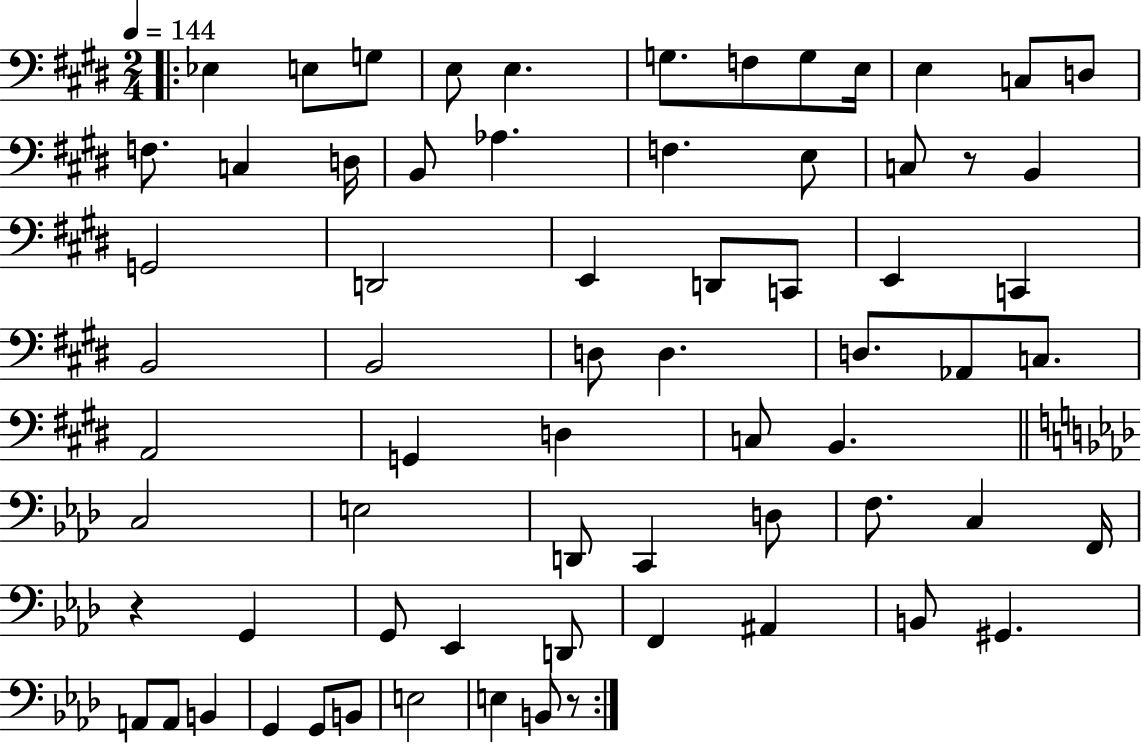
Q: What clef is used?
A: bass